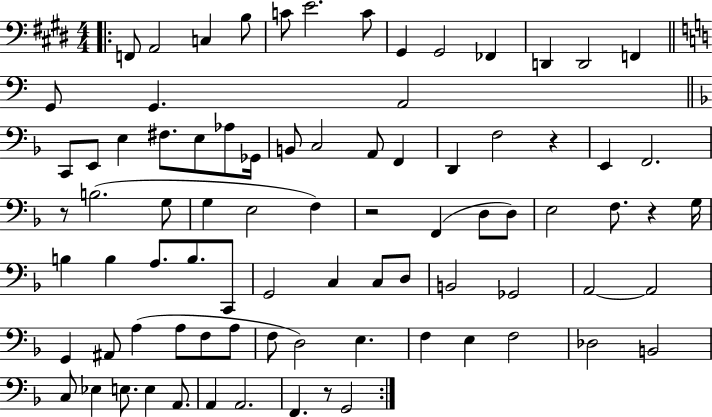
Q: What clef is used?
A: bass